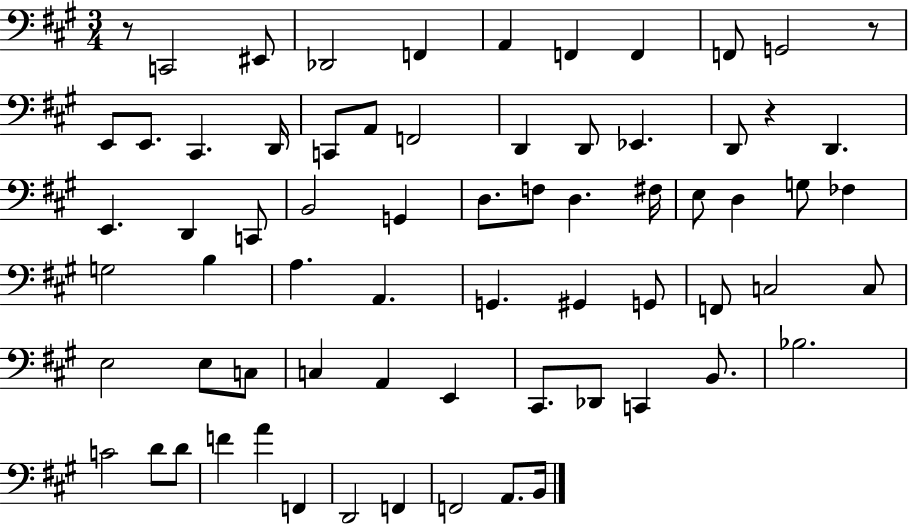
R/e C2/h E#2/e Db2/h F2/q A2/q F2/q F2/q F2/e G2/h R/e E2/e E2/e. C#2/q. D2/s C2/e A2/e F2/h D2/q D2/e Eb2/q. D2/e R/q D2/q. E2/q. D2/q C2/e B2/h G2/q D3/e. F3/e D3/q. F#3/s E3/e D3/q G3/e Fb3/q G3/h B3/q A3/q. A2/q. G2/q. G#2/q G2/e F2/e C3/h C3/e E3/h E3/e C3/e C3/q A2/q E2/q C#2/e. Db2/e C2/q B2/e. Bb3/h. C4/h D4/e D4/e F4/q A4/q F2/q D2/h F2/q F2/h A2/e. B2/s